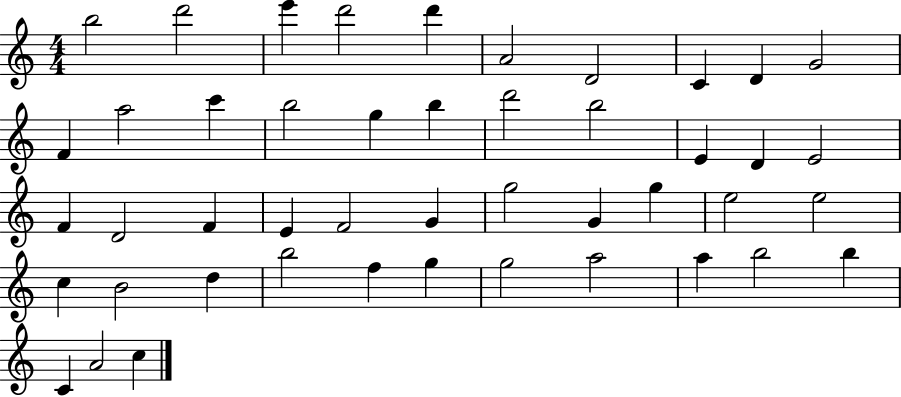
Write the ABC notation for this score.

X:1
T:
M:4/4
L:1/8
K:C
b4 d'4 | e'2 d'4 d'2 | A4 D4 | C2 D2 G4 |
F2 a4 c'2 | b4 g2 b2 | d'4 b4 | E2 D2 E4 |
F2 D4 F2 | E2 F4 G2 | g4 G2 g2 | e4 e4 |
c2 B4 d2 | b4 f2 g2 | g4 a4 | a2 b4 b2 |
C2 A4 c2 |]